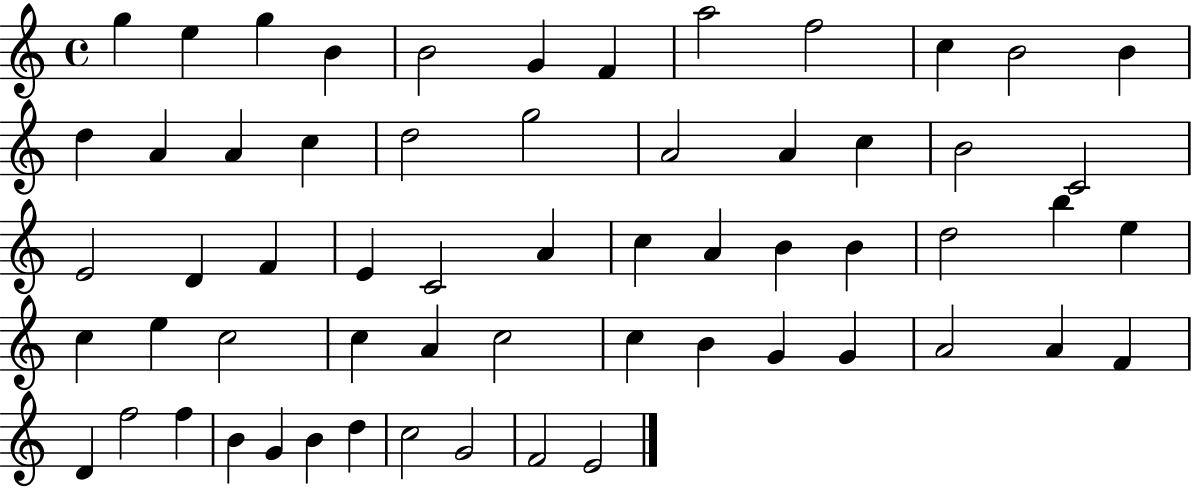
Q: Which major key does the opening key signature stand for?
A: C major